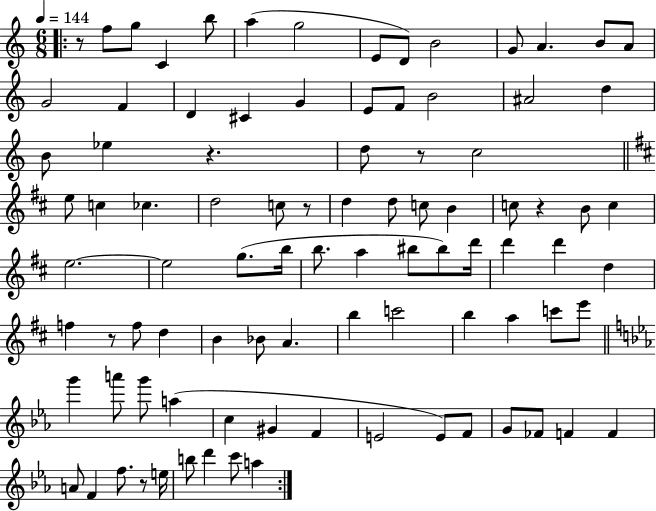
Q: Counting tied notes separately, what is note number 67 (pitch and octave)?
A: A5